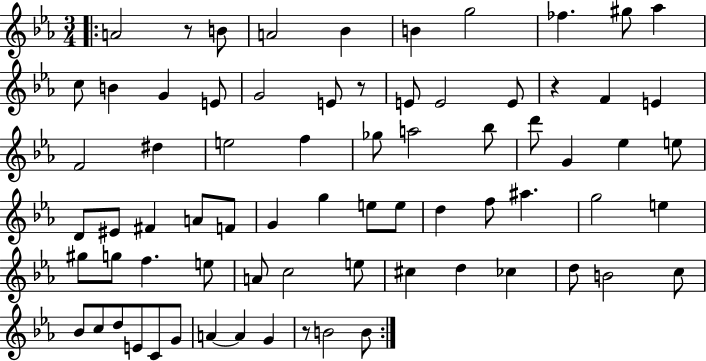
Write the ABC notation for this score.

X:1
T:
M:3/4
L:1/8
K:Eb
|: =A4 z =B | =A4 B2 | =B2 g4 | _f3 ^g a2 |
c =B2 G2 =E | G4 =E z | =E =E4 =E | z2 F2 =E2 |
F4 ^d2 | =e4 f2 | _g =a4 b | d' G2 e2 =e |
D ^E ^F2 =A =F | G2 g2 =e =e | d2 f ^a3 | g4 =e2 |
^g =g f3 =e | =A c4 =e | ^c2 d2 _c2 | d =B4 c |
B c d =E C G | =A2- =A2 G2 | z =B4 =B :|